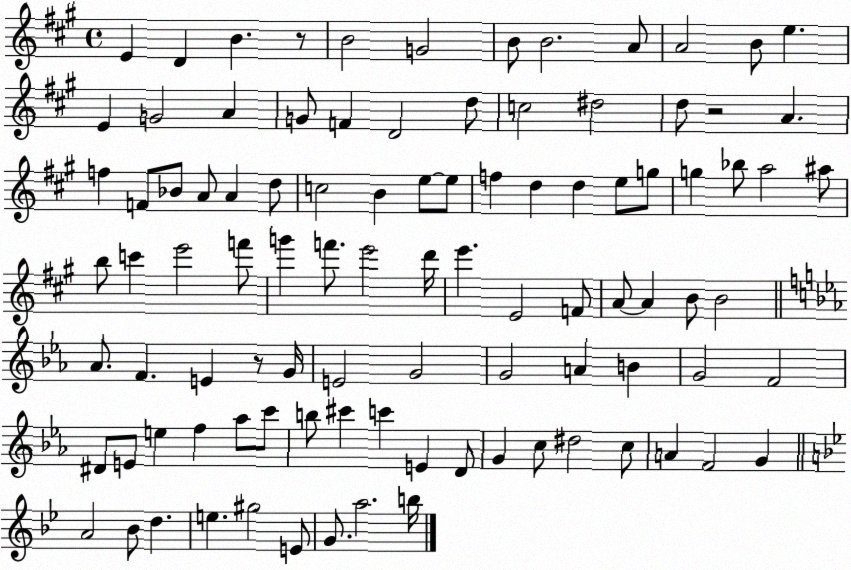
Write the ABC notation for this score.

X:1
T:
M:C
L:1/8
K:A
E2 D2 B3 z | B4 =G4 | B B6 A | A4 B e3 |
E2 =G4 A2 | =G =F2 D4 d | =c4 ^d4 | d z4 A3 |
=f2 =F _B A A2 d | =c4 B2 e- e | =f2 d2 d2 e =g | =g2 _b a4 ^a |
b =c'2 e'4 =f' | =g'2 =f'3/2 e'4 d'/2 | e'3 E4 =F | A- A2 B B4 ||
K:Cm
A3/2 F3 =E2 z G/2 | =E4 G4 | G4 =A2 =B2 | G4 F4 |
^D =E =e2 f2 a c' | =b ^c'2 =c'2 =E2 D | G2 c ^d4 c | =A2 F4 G2 ||
K:Bb
A4 B d3 | =e3 ^g4 =E | G3/2 a6 =b/2 |]